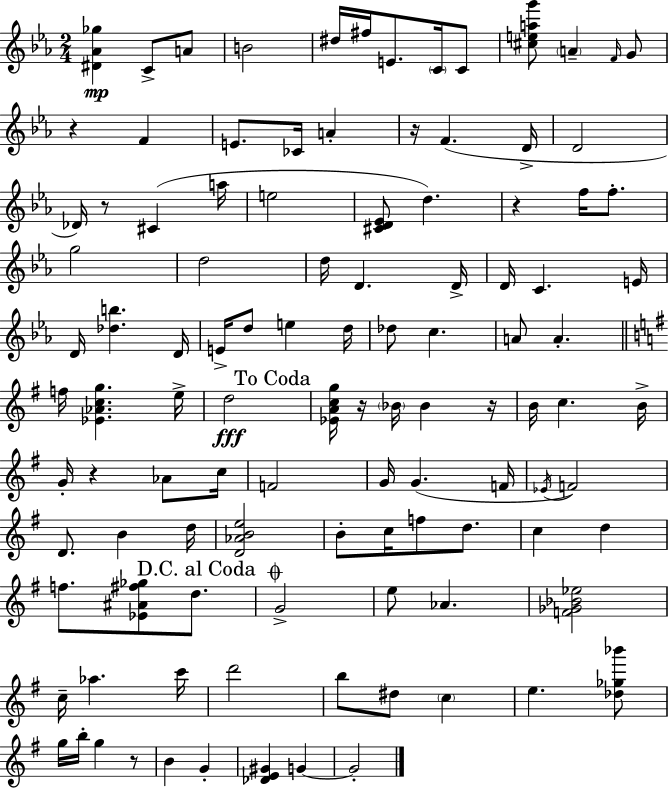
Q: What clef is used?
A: treble